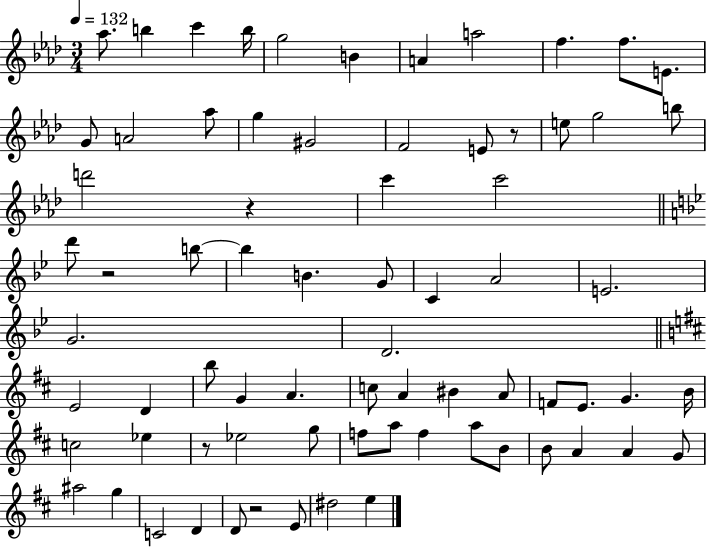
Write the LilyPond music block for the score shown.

{
  \clef treble
  \numericTimeSignature
  \time 3/4
  \key aes \major
  \tempo 4 = 132
  aes''8. b''4 c'''4 b''16 | g''2 b'4 | a'4 a''2 | f''4. f''8. e'8. | \break g'8 a'2 aes''8 | g''4 gis'2 | f'2 e'8 r8 | e''8 g''2 b''8 | \break d'''2 r4 | c'''4 c'''2 | \bar "||" \break \key bes \major d'''8 r2 b''8~ | b''4 b'4. g'8 | c'4 a'2 | e'2. | \break g'2. | d'2. | \bar "||" \break \key d \major e'2 d'4 | b''8 g'4 a'4. | c''8 a'4 bis'4 a'8 | f'8 e'8. g'4. b'16 | \break c''2 ees''4 | r8 ees''2 g''8 | f''8 a''8 f''4 a''8 b'8 | b'8 a'4 a'4 g'8 | \break ais''2 g''4 | c'2 d'4 | d'8 r2 e'8 | dis''2 e''4 | \break \bar "|."
}